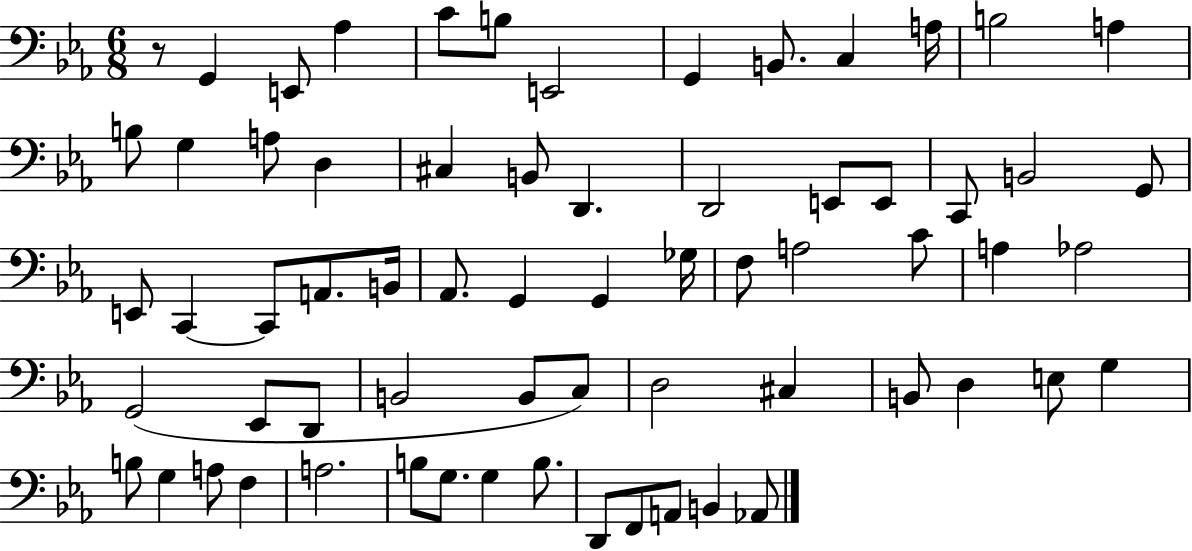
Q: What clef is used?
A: bass